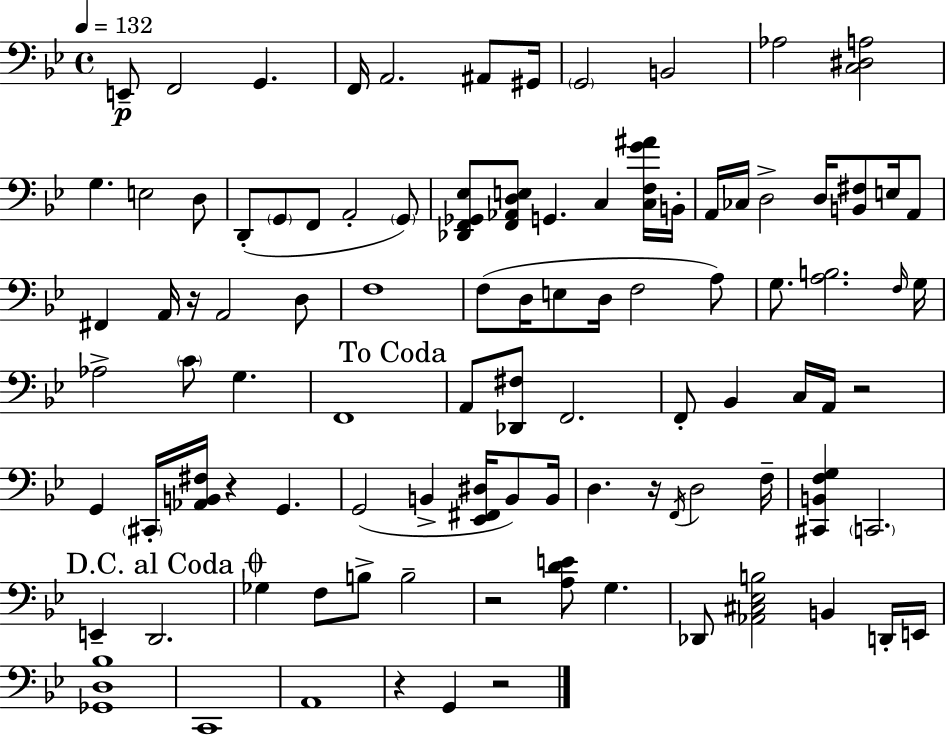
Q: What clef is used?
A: bass